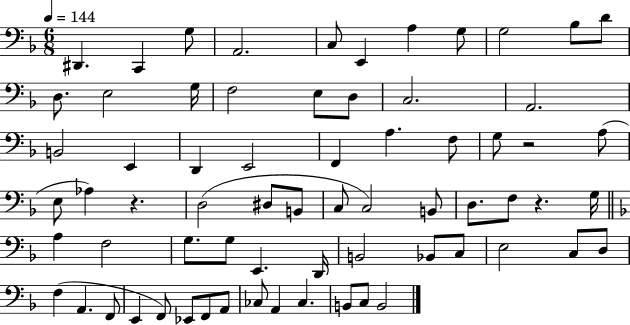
{
  \clef bass
  \numericTimeSignature
  \time 6/8
  \key f \major
  \tempo 4 = 144
  dis,4. c,4 g8 | a,2. | c8 e,4 a4 g8 | g2 bes8 d'8 | \break d8. e2 g16 | f2 e8 d8 | c2. | a,2. | \break b,2 e,4 | d,4 e,2 | f,4 a4. f8 | g8 r2 a8( | \break e8 aes4) r4. | d2( dis8 b,8 | c8 c2) b,8 | d8. f8 r4. g16 | \break \bar "||" \break \key f \major a4 f2 | g8. g8 e,4. d,16 | b,2 bes,8 c8 | e2 c8 d8 | \break f4( a,4. f,8 | e,4 f,8) ees,8 f,8 a,8 | ces8 a,4 ces4. | b,8 c8 b,2 | \break \bar "|."
}